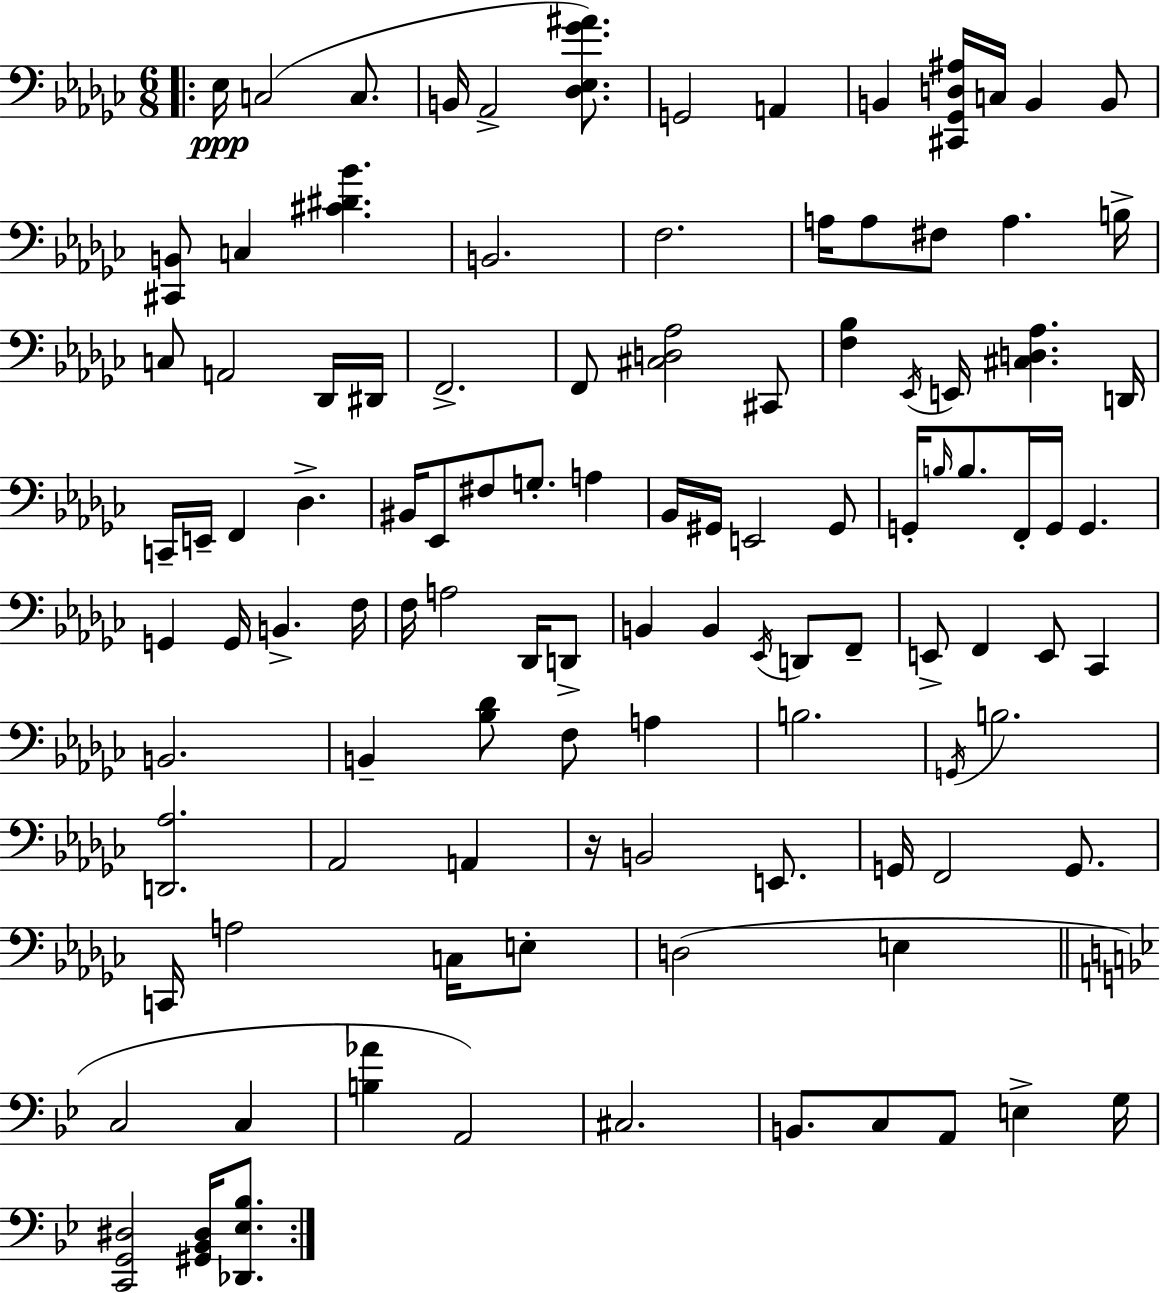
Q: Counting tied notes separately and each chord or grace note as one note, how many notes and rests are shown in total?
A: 108